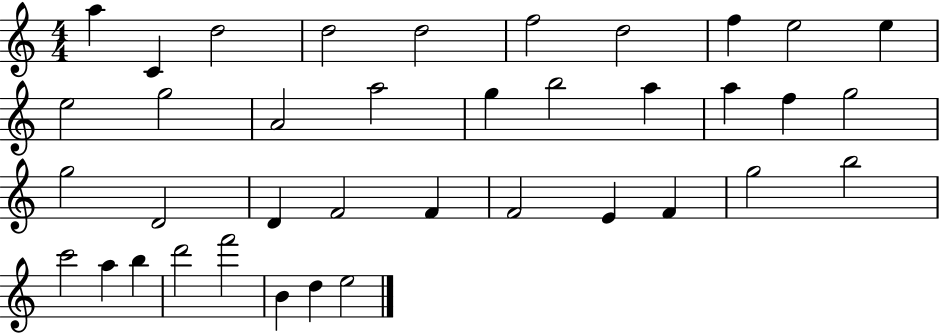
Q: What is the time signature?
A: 4/4